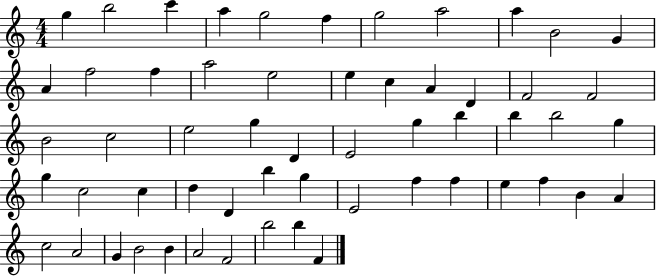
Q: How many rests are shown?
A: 0